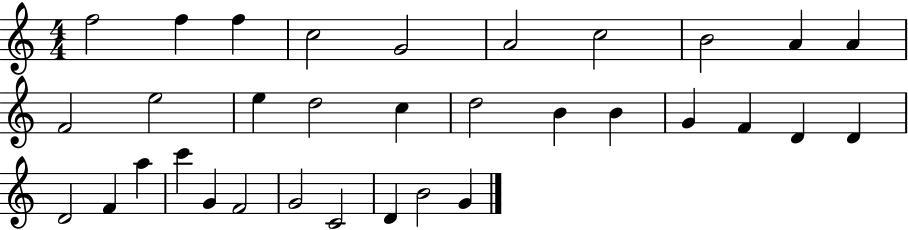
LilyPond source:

{
  \clef treble
  \numericTimeSignature
  \time 4/4
  \key c \major
  f''2 f''4 f''4 | c''2 g'2 | a'2 c''2 | b'2 a'4 a'4 | \break f'2 e''2 | e''4 d''2 c''4 | d''2 b'4 b'4 | g'4 f'4 d'4 d'4 | \break d'2 f'4 a''4 | c'''4 g'4 f'2 | g'2 c'2 | d'4 b'2 g'4 | \break \bar "|."
}